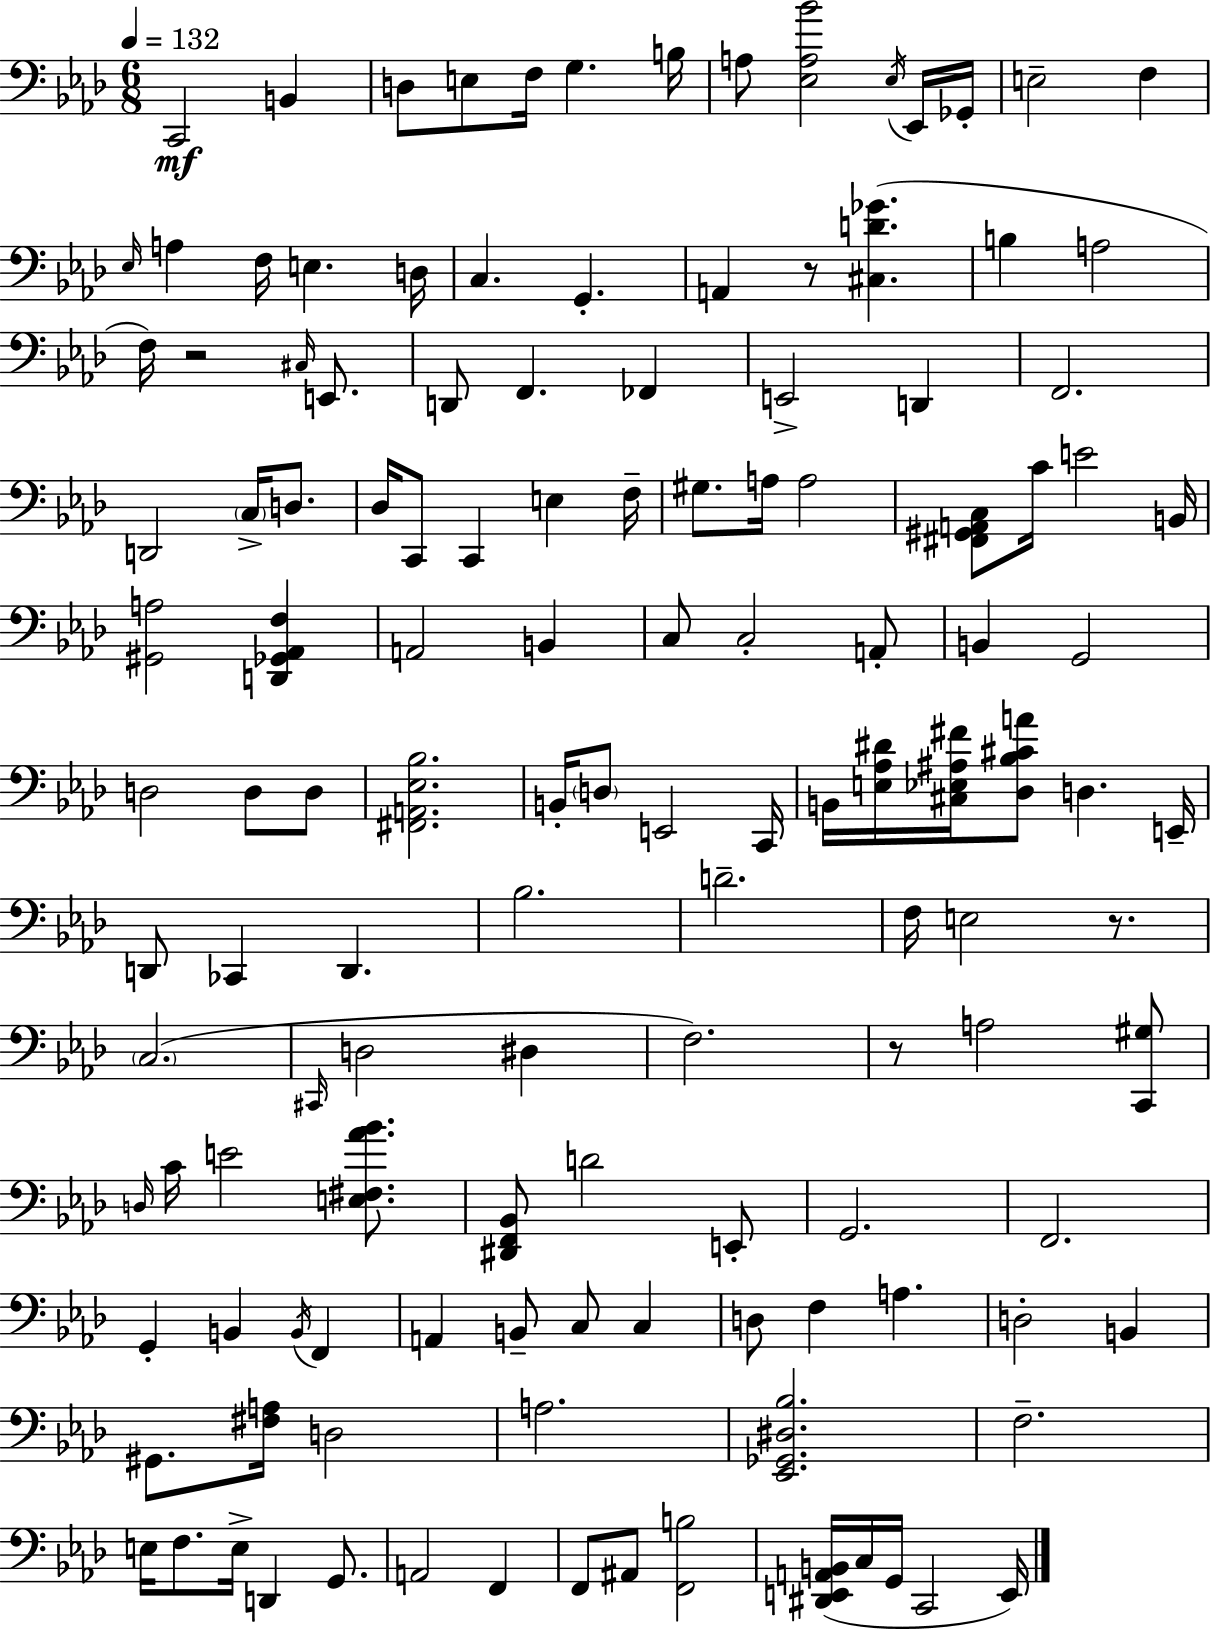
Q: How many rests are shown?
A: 4